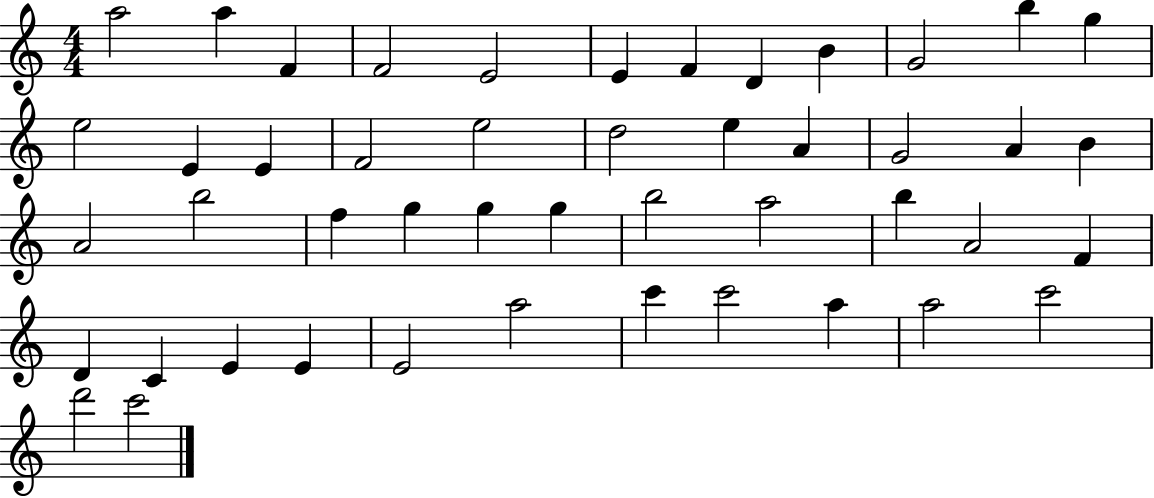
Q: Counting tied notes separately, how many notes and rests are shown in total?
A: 47